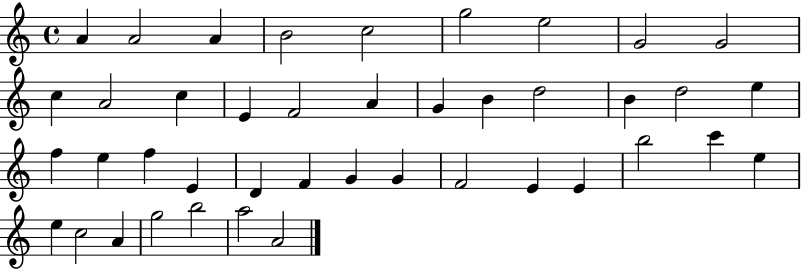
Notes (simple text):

A4/q A4/h A4/q B4/h C5/h G5/h E5/h G4/h G4/h C5/q A4/h C5/q E4/q F4/h A4/q G4/q B4/q D5/h B4/q D5/h E5/q F5/q E5/q F5/q E4/q D4/q F4/q G4/q G4/q F4/h E4/q E4/q B5/h C6/q E5/q E5/q C5/h A4/q G5/h B5/h A5/h A4/h